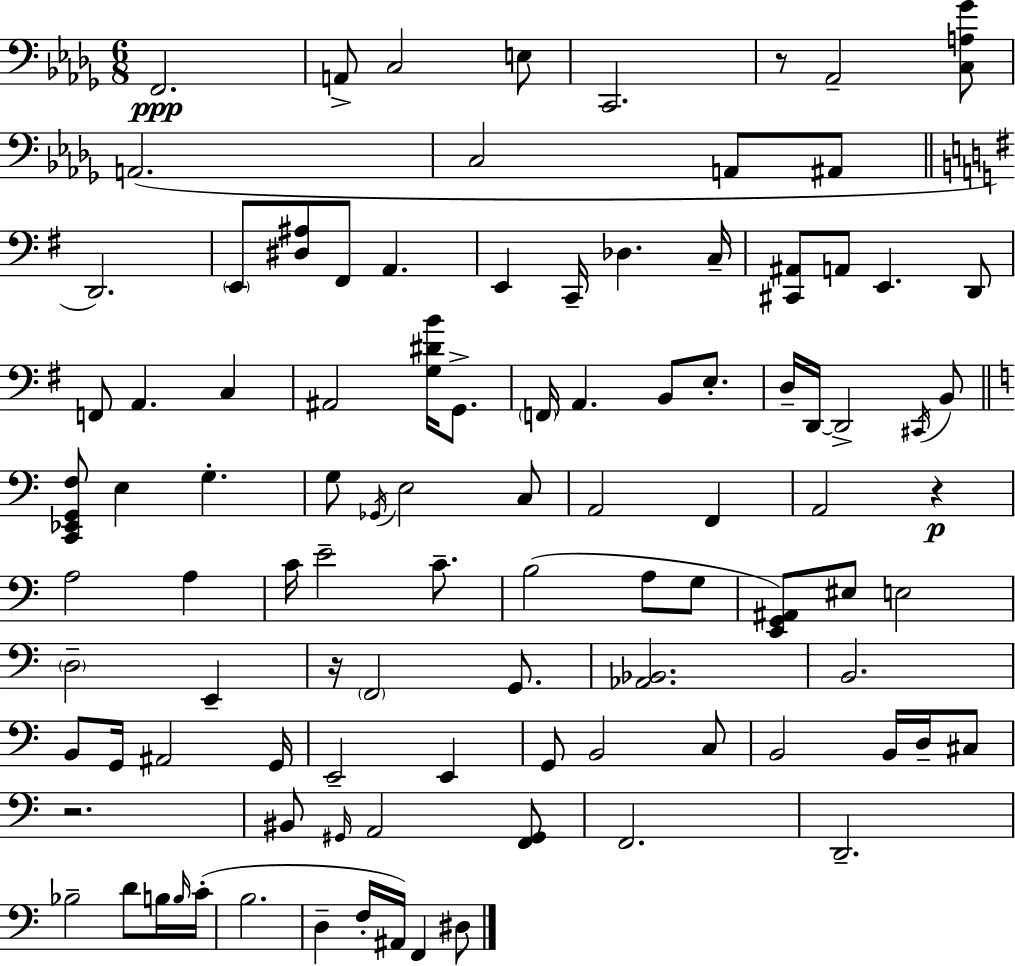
{
  \clef bass
  \numericTimeSignature
  \time 6/8
  \key bes \minor
  f,2.\ppp | a,8-> c2 e8 | c,2. | r8 aes,2-- <c a ges'>8 | \break a,2.( | c2 a,8 ais,8 | \bar "||" \break \key g \major d,2.) | \parenthesize e,8 <dis ais>8 fis,8 a,4. | e,4 c,16-- des4. c16-- | <cis, ais,>8 a,8 e,4. d,8 | \break f,8 a,4. c4 | ais,2 <g dis' b'>16 g,8.-> | \parenthesize f,16 a,4. b,8 e8.-. | d16-- d,16~ d,2-> \acciaccatura { cis,16 } b,8 | \break \bar "||" \break \key c \major <c, ees, g, f>8 e4 g4.-. | g8 \acciaccatura { ges,16 } e2 c8 | a,2 f,4 | a,2 r4\p | \break a2 a4 | c'16 e'2-- c'8.-- | b2( a8 g8 | <e, g, ais,>8) eis8 e2 | \break \parenthesize d2-- e,4-- | r16 \parenthesize f,2 g,8. | <aes, bes,>2. | b,2. | \break b,8 g,16 ais,2 g,16 | e,2-- e,4 | g,8 b,2 c8 | b,2 b,16 d16-- cis8 | \break r2. | bis,8 \grace { gis,16 } a,2 <f, gis,>8 | f,2. | d,2.-- | \break bes2-- d'8 b16 \grace { b16 } c'16-.( | b2. | d4-- f16-. ais,16) f,4 dis8 | \bar "|."
}